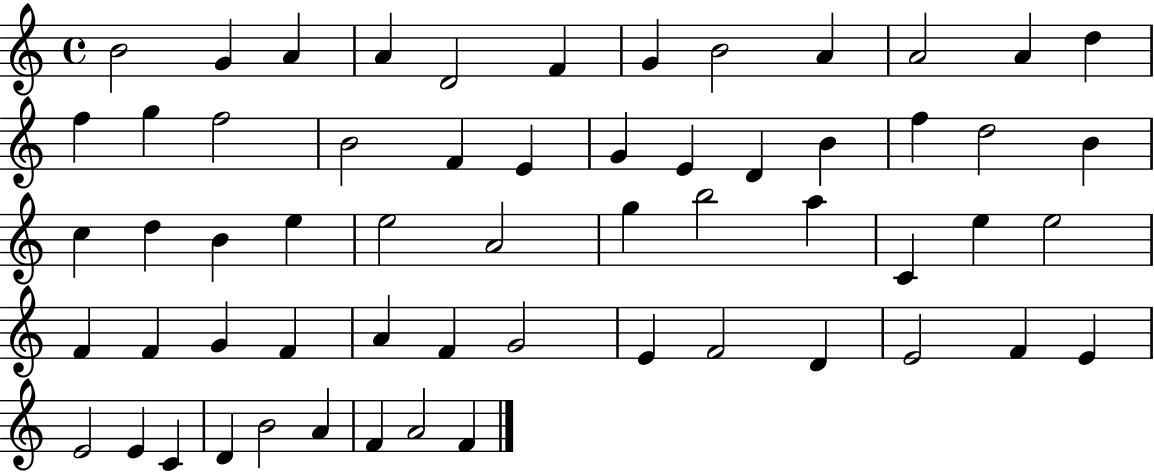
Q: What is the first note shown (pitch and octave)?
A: B4